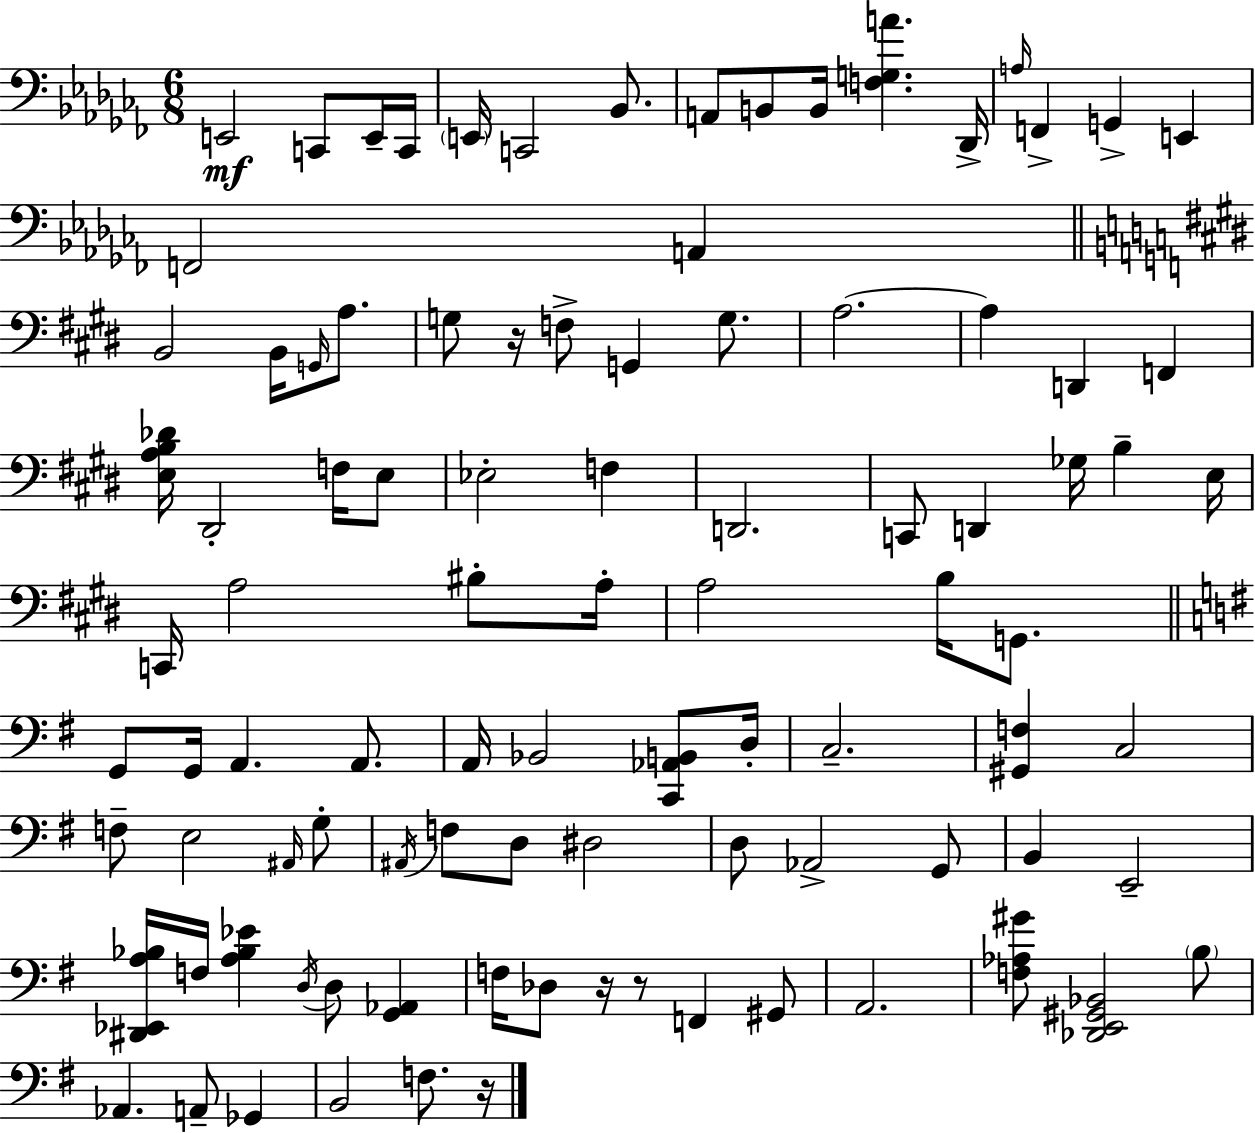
E2/h C2/e E2/s C2/s E2/s C2/h Bb2/e. A2/e B2/e B2/s [F3,G3,A4]/q. Db2/s {A3/s} F2/q G2/q E2/q F2/h A2/q B2/h B2/s {G2/s} A3/e. G3/e R/s F3/e G2/q G3/e. A3/h. A3/q D2/q F2/q [E3,A3,B3,Db4]/s D#2/h F3/s E3/e Eb3/h F3/q D2/h. C2/e D2/q Gb3/s B3/q E3/s C2/s A3/h B#3/e A3/s A3/h B3/s G2/e. G2/e G2/s A2/q. A2/e. A2/s Bb2/h [C2,Ab2,B2]/e D3/s C3/h. [G#2,F3]/q C3/h F3/e E3/h {A#2/s} G3/e {A#2/s} F3/e D3/e D#3/h D3/e Ab2/h G2/e B2/q E2/h [D#2,Eb2,A3,Bb3]/s F3/s [A3,Bb3,Eb4]/q {D3/s} D3/e [G2,Ab2]/q F3/s Db3/e R/s R/e F2/q G#2/e A2/h. [F3,Ab3,G#4]/e [Db2,E2,G#2,Bb2]/h B3/e Ab2/q. A2/e Gb2/q B2/h F3/e. R/s